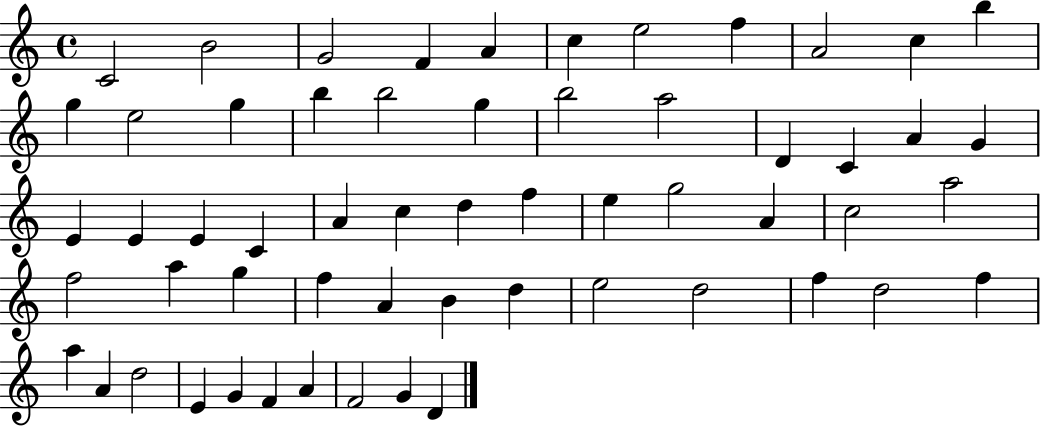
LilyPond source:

{
  \clef treble
  \time 4/4
  \defaultTimeSignature
  \key c \major
  c'2 b'2 | g'2 f'4 a'4 | c''4 e''2 f''4 | a'2 c''4 b''4 | \break g''4 e''2 g''4 | b''4 b''2 g''4 | b''2 a''2 | d'4 c'4 a'4 g'4 | \break e'4 e'4 e'4 c'4 | a'4 c''4 d''4 f''4 | e''4 g''2 a'4 | c''2 a''2 | \break f''2 a''4 g''4 | f''4 a'4 b'4 d''4 | e''2 d''2 | f''4 d''2 f''4 | \break a''4 a'4 d''2 | e'4 g'4 f'4 a'4 | f'2 g'4 d'4 | \bar "|."
}